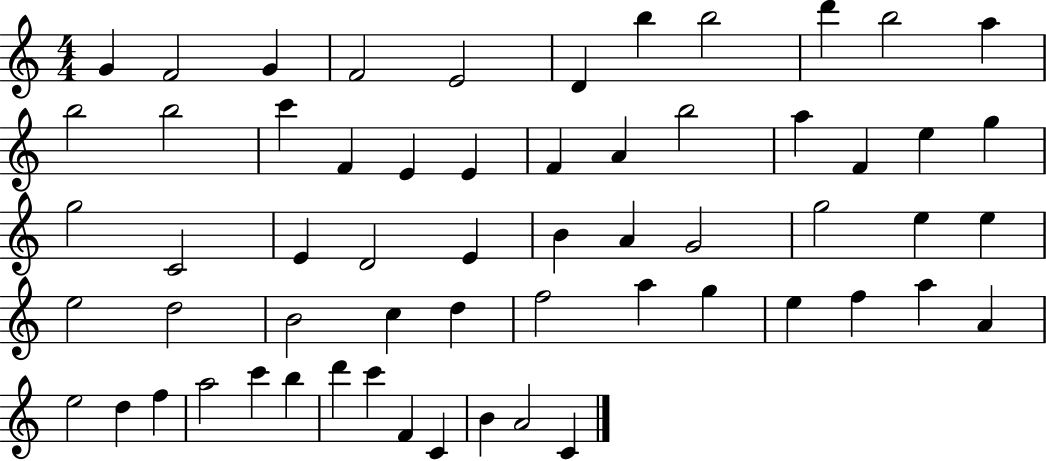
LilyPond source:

{
  \clef treble
  \numericTimeSignature
  \time 4/4
  \key c \major
  g'4 f'2 g'4 | f'2 e'2 | d'4 b''4 b''2 | d'''4 b''2 a''4 | \break b''2 b''2 | c'''4 f'4 e'4 e'4 | f'4 a'4 b''2 | a''4 f'4 e''4 g''4 | \break g''2 c'2 | e'4 d'2 e'4 | b'4 a'4 g'2 | g''2 e''4 e''4 | \break e''2 d''2 | b'2 c''4 d''4 | f''2 a''4 g''4 | e''4 f''4 a''4 a'4 | \break e''2 d''4 f''4 | a''2 c'''4 b''4 | d'''4 c'''4 f'4 c'4 | b'4 a'2 c'4 | \break \bar "|."
}